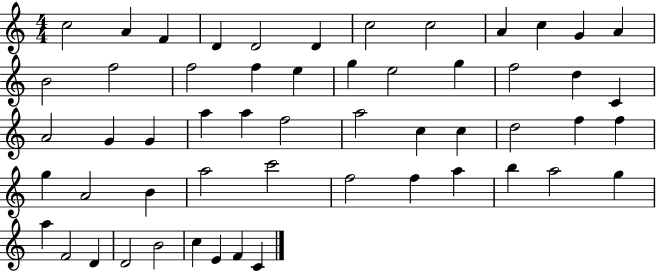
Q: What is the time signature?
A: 4/4